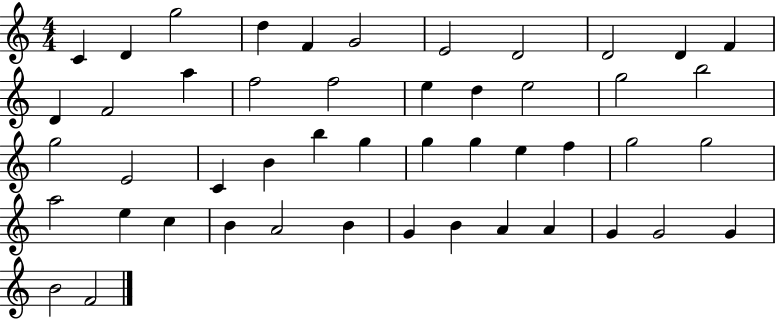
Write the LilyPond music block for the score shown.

{
  \clef treble
  \numericTimeSignature
  \time 4/4
  \key c \major
  c'4 d'4 g''2 | d''4 f'4 g'2 | e'2 d'2 | d'2 d'4 f'4 | \break d'4 f'2 a''4 | f''2 f''2 | e''4 d''4 e''2 | g''2 b''2 | \break g''2 e'2 | c'4 b'4 b''4 g''4 | g''4 g''4 e''4 f''4 | g''2 g''2 | \break a''2 e''4 c''4 | b'4 a'2 b'4 | g'4 b'4 a'4 a'4 | g'4 g'2 g'4 | \break b'2 f'2 | \bar "|."
}